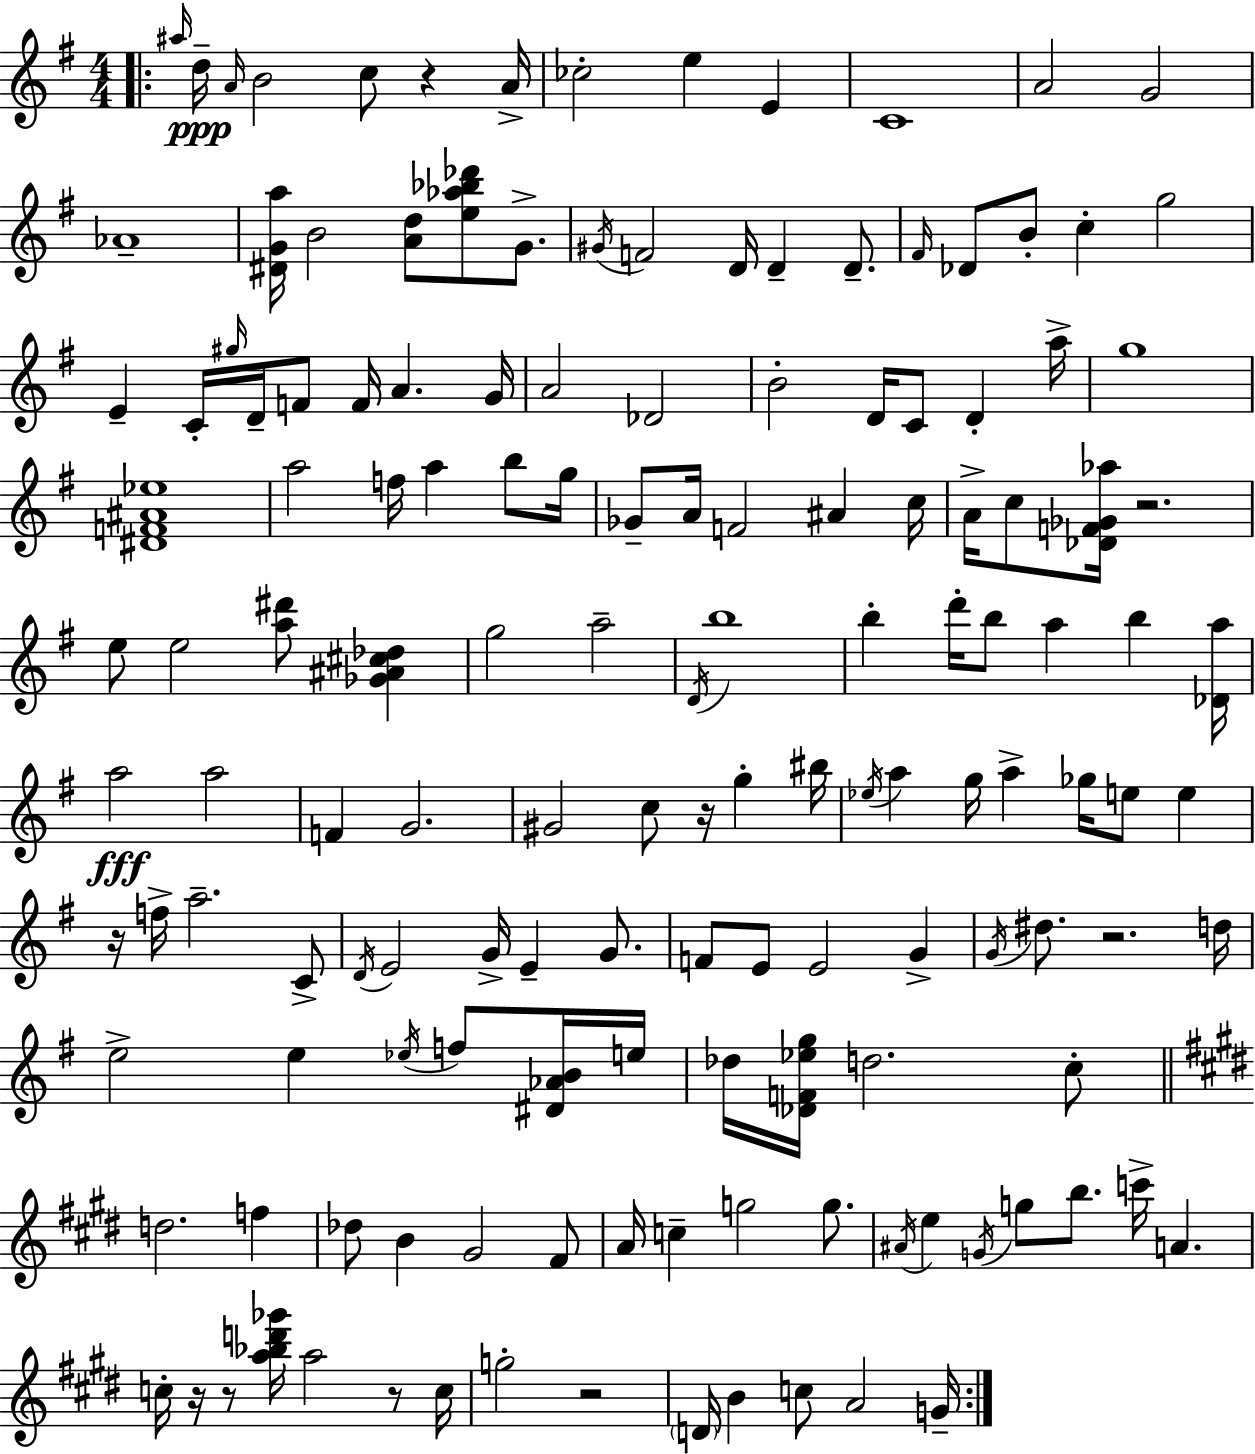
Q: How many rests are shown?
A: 9